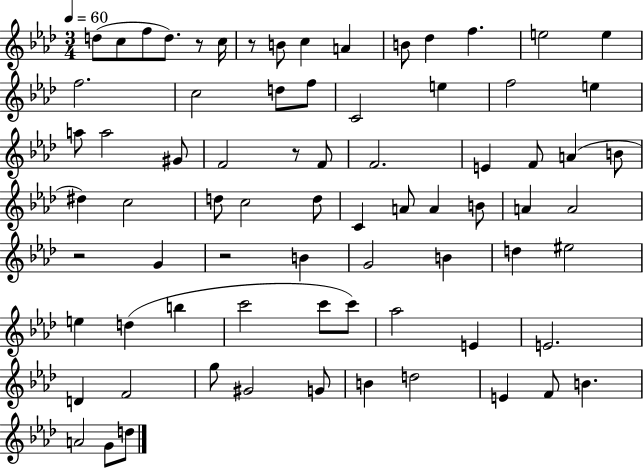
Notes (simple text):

D5/e C5/e F5/e D5/e. R/e C5/s R/e B4/e C5/q A4/q B4/e Db5/q F5/q. E5/h E5/q F5/h. C5/h D5/e F5/e C4/h E5/q F5/h E5/q A5/e A5/h G#4/e F4/h R/e F4/e F4/h. E4/q F4/e A4/q B4/e D#5/q C5/h D5/e C5/h D5/e C4/q A4/e A4/q B4/e A4/q A4/h R/h G4/q R/h B4/q G4/h B4/q D5/q E#5/h E5/q D5/q B5/q C6/h C6/e C6/e Ab5/h E4/q E4/h. D4/q F4/h G5/e G#4/h G4/e B4/q D5/h E4/q F4/e B4/q. A4/h G4/e D5/e